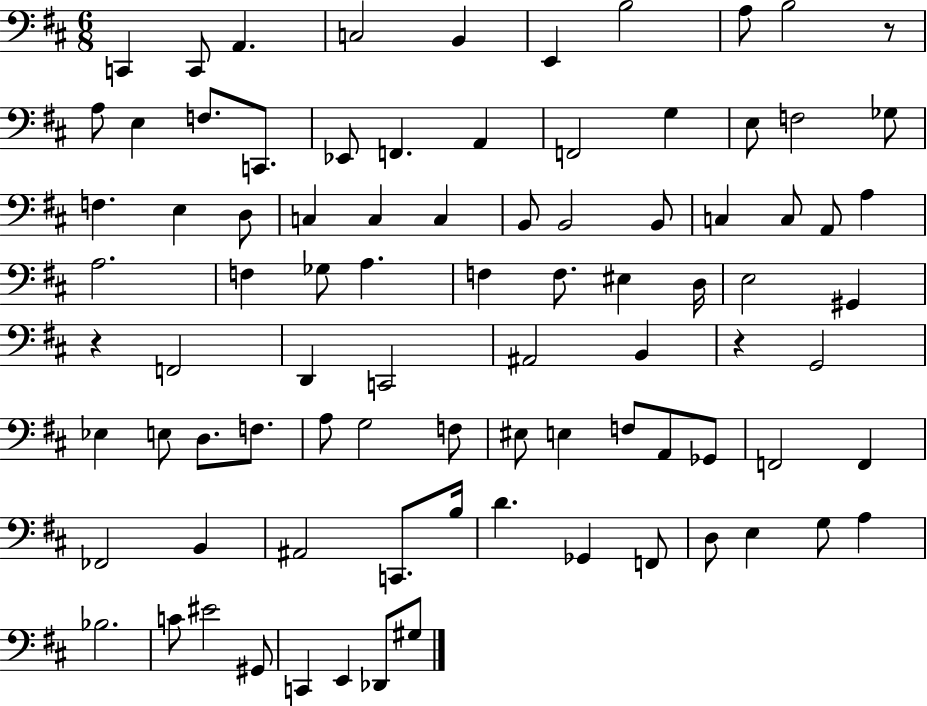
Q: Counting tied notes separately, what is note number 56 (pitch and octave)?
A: G3